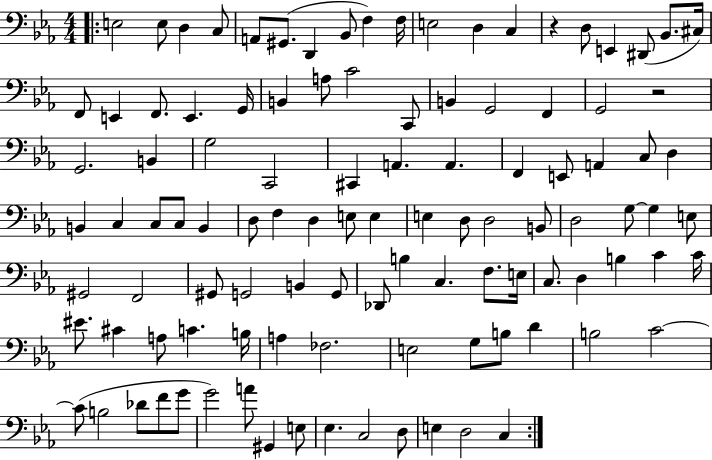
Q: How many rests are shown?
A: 2